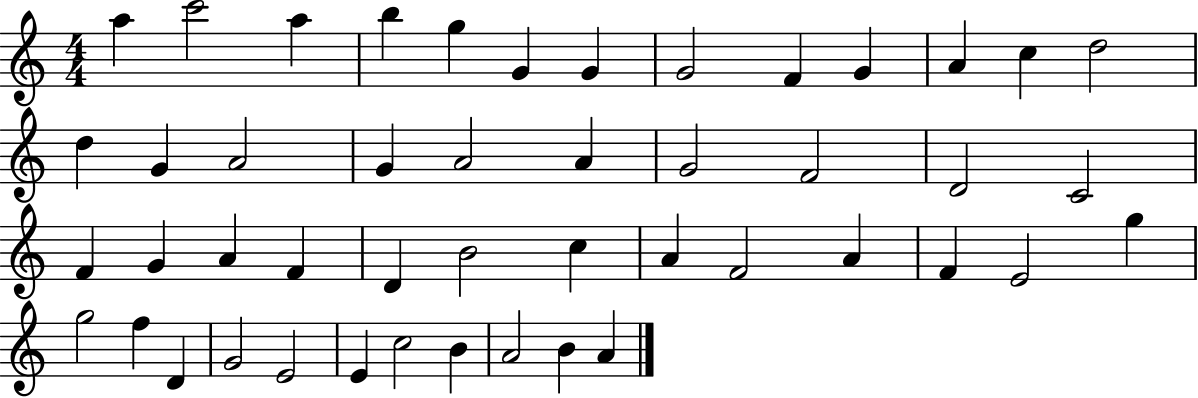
{
  \clef treble
  \numericTimeSignature
  \time 4/4
  \key c \major
  a''4 c'''2 a''4 | b''4 g''4 g'4 g'4 | g'2 f'4 g'4 | a'4 c''4 d''2 | \break d''4 g'4 a'2 | g'4 a'2 a'4 | g'2 f'2 | d'2 c'2 | \break f'4 g'4 a'4 f'4 | d'4 b'2 c''4 | a'4 f'2 a'4 | f'4 e'2 g''4 | \break g''2 f''4 d'4 | g'2 e'2 | e'4 c''2 b'4 | a'2 b'4 a'4 | \break \bar "|."
}